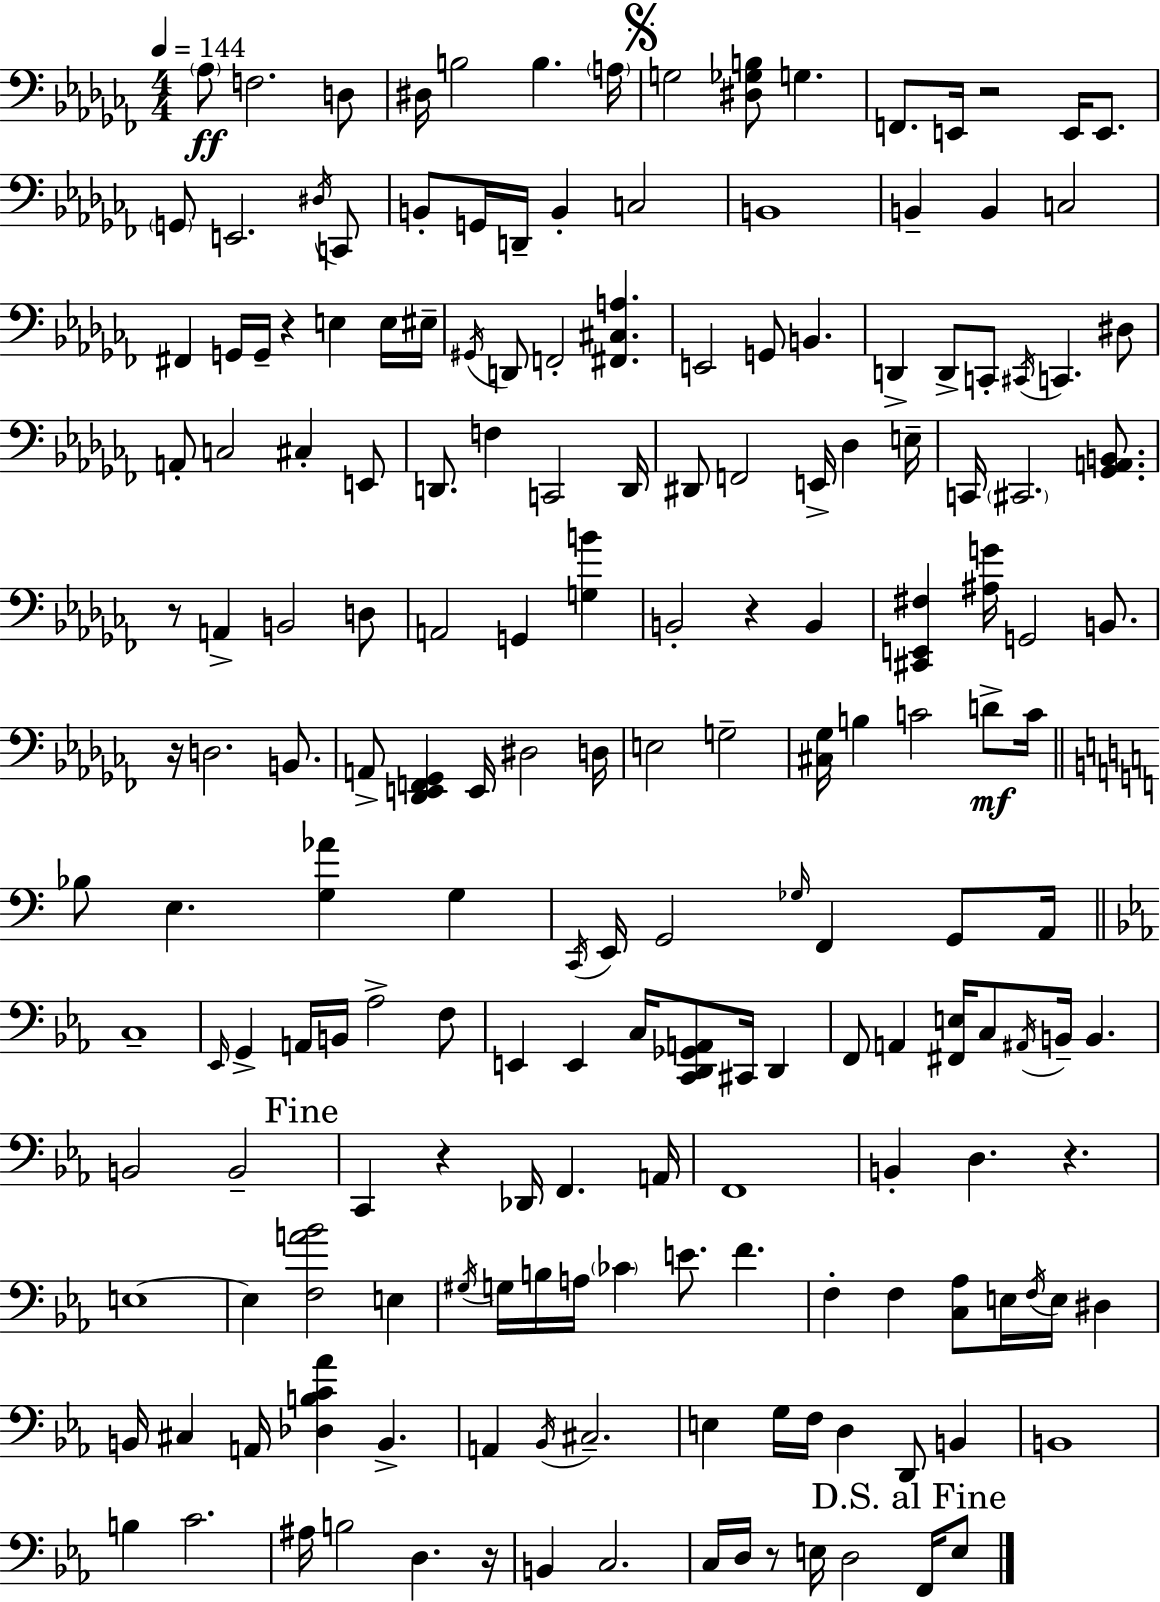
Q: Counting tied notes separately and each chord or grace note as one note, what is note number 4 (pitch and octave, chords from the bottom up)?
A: D#3